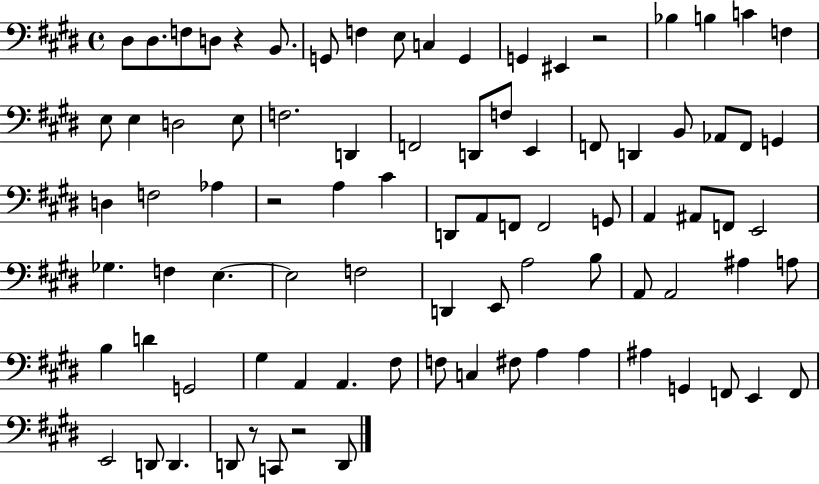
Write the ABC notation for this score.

X:1
T:
M:C
L:1/8
K:E clef=bass
D, D,3/2 =F, =D, z2 B,,3/2 | =G,, =F,2 E, =C,2 =G,,2 | =G,,2 ^E,,2 z4 | _B,2 =B,2 =C2 =F,2 |
E, E,2 =D,4 E, | =F,6 =D,,2 | =F,,4 =D,, =F, E,,2 | =F,, =D,,2 B,, _A,, =F,, =G,,2 |
=D,2 =F,4 _A,2 | z4 A,2 C2 | =D,, A,, =F,, =F,,4 =G,, | A,,2 ^A,, =F,, E,,4 |
_G,3 =F,2 E,3- | E,4 =F,4 | =D,,2 E,, A,4 B, | A,, A,,4 ^A,2 =A, |
B,2 =D2 =G,,4 | G,2 A,,2 A,,3 F, | =F, =C,2 ^F, A,2 A,2 | ^A,2 =G,,2 =F,, E,,2 =F,, |
E,,4 =D,, =D,,3 | =D,, z =C,, z4 =D,, |]